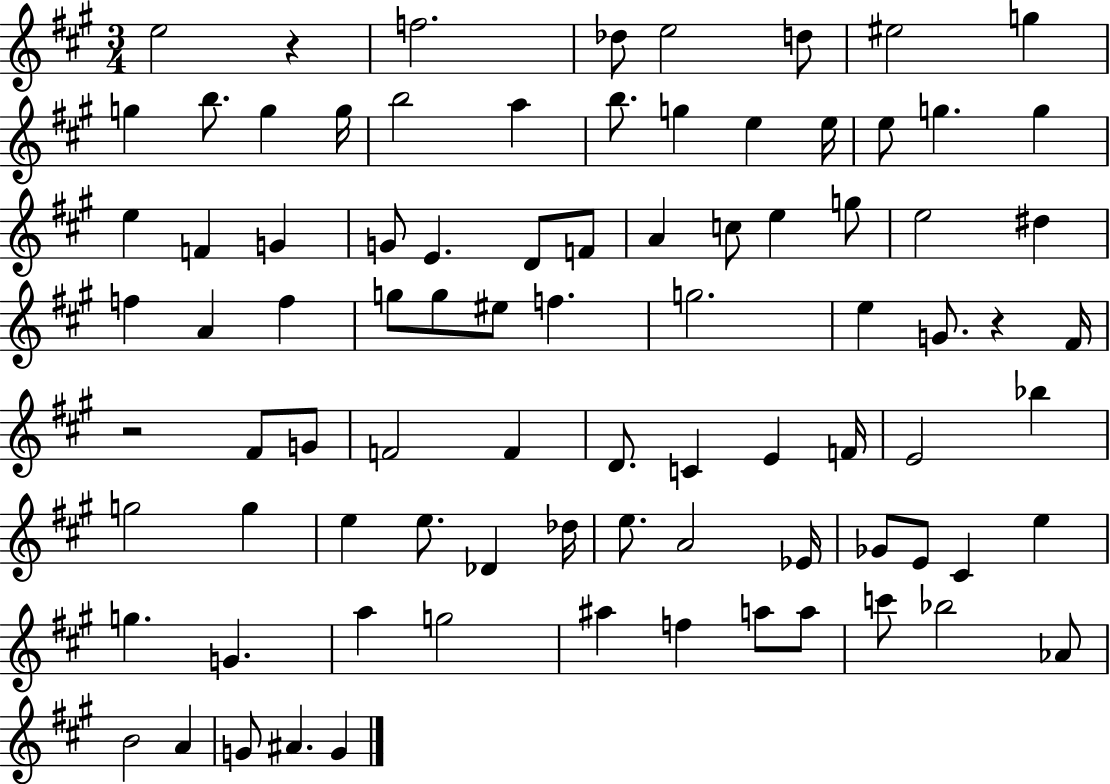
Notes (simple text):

E5/h R/q F5/h. Db5/e E5/h D5/e E#5/h G5/q G5/q B5/e. G5/q G5/s B5/h A5/q B5/e. G5/q E5/q E5/s E5/e G5/q. G5/q E5/q F4/q G4/q G4/e E4/q. D4/e F4/e A4/q C5/e E5/q G5/e E5/h D#5/q F5/q A4/q F5/q G5/e G5/e E#5/e F5/q. G5/h. E5/q G4/e. R/q F#4/s R/h F#4/e G4/e F4/h F4/q D4/e. C4/q E4/q F4/s E4/h Bb5/q G5/h G5/q E5/q E5/e. Db4/q Db5/s E5/e. A4/h Eb4/s Gb4/e E4/e C#4/q E5/q G5/q. G4/q. A5/q G5/h A#5/q F5/q A5/e A5/e C6/e Bb5/h Ab4/e B4/h A4/q G4/e A#4/q. G4/q